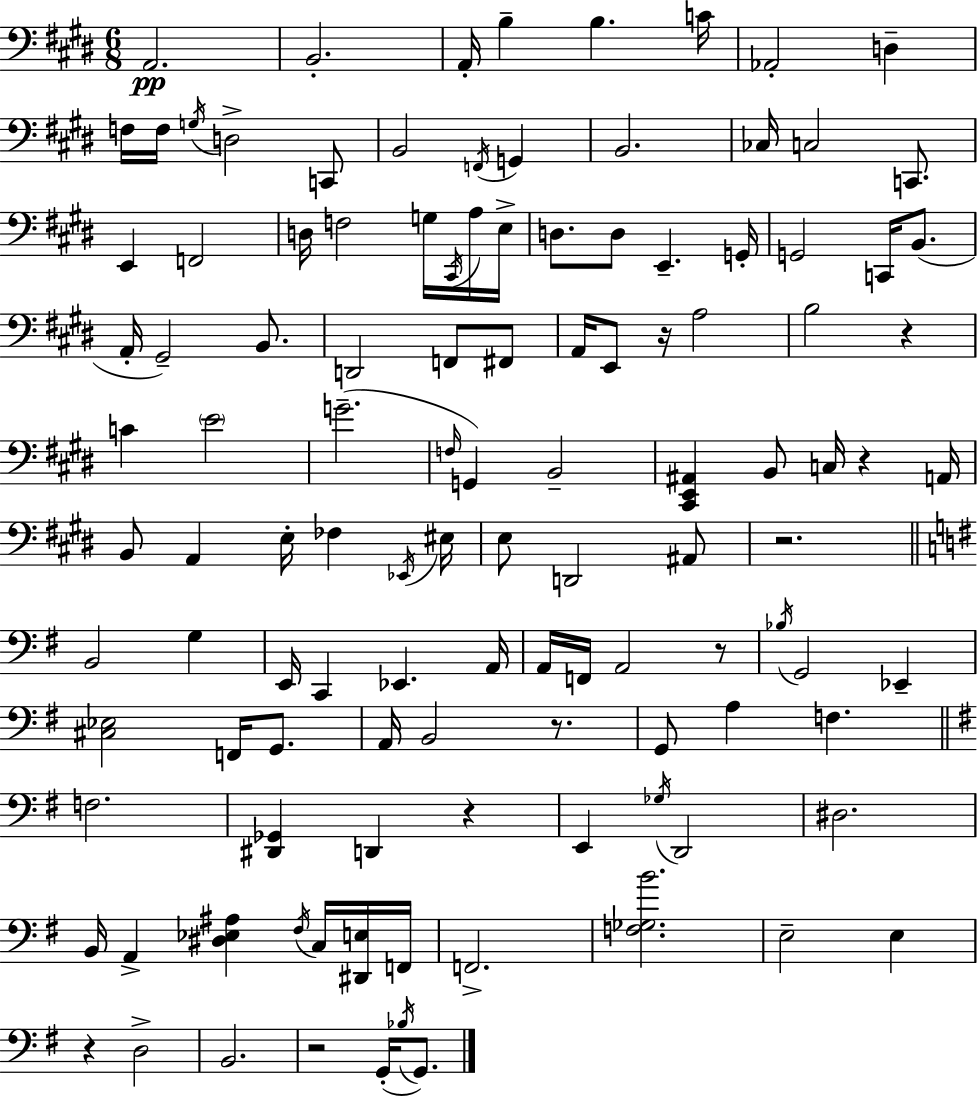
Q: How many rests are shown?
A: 9